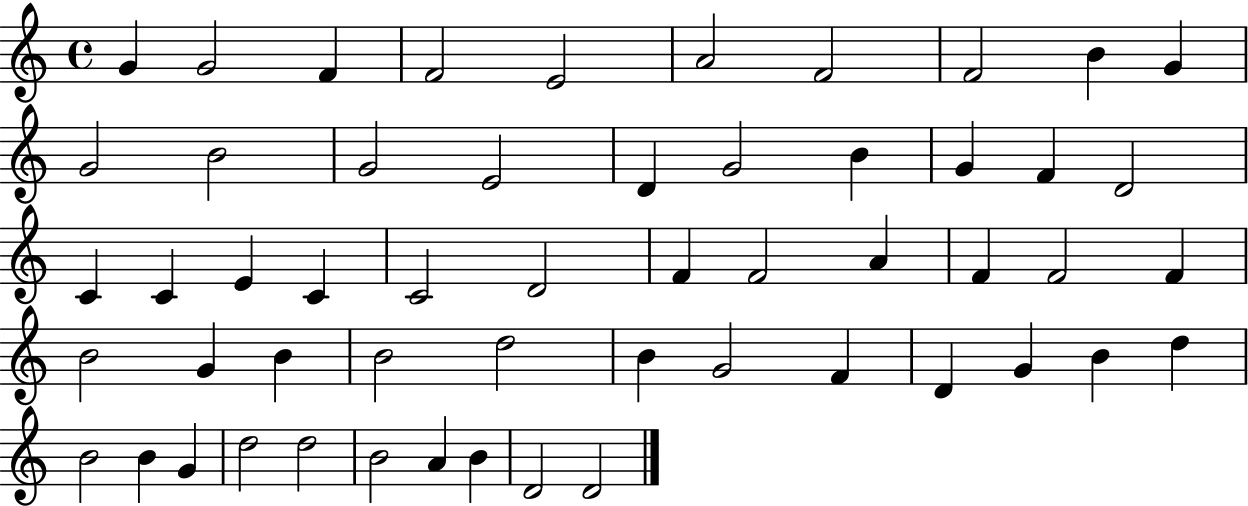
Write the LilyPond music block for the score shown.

{
  \clef treble
  \time 4/4
  \defaultTimeSignature
  \key c \major
  g'4 g'2 f'4 | f'2 e'2 | a'2 f'2 | f'2 b'4 g'4 | \break g'2 b'2 | g'2 e'2 | d'4 g'2 b'4 | g'4 f'4 d'2 | \break c'4 c'4 e'4 c'4 | c'2 d'2 | f'4 f'2 a'4 | f'4 f'2 f'4 | \break b'2 g'4 b'4 | b'2 d''2 | b'4 g'2 f'4 | d'4 g'4 b'4 d''4 | \break b'2 b'4 g'4 | d''2 d''2 | b'2 a'4 b'4 | d'2 d'2 | \break \bar "|."
}